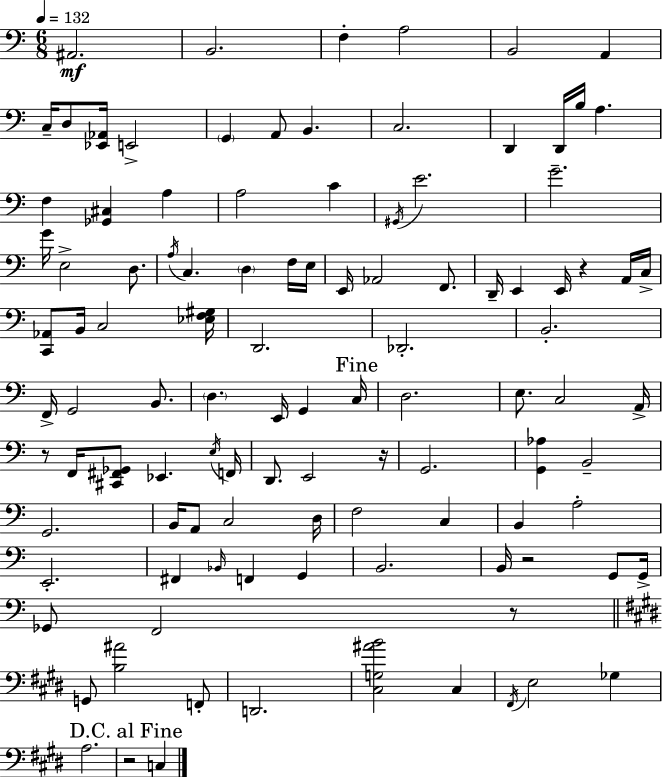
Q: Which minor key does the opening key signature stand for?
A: A minor